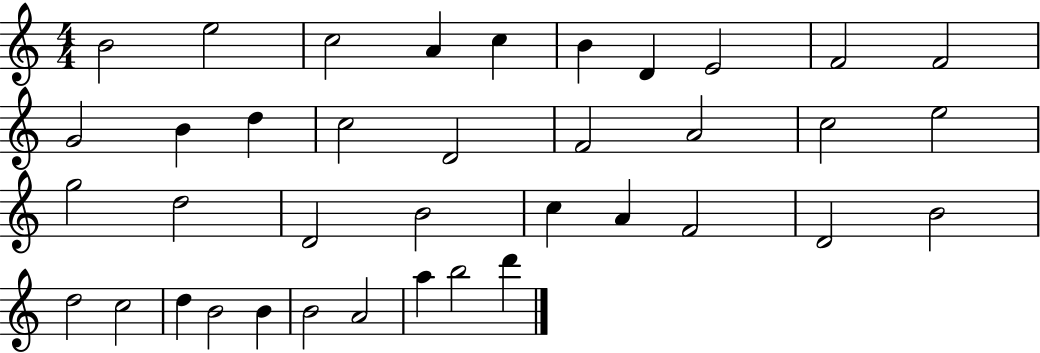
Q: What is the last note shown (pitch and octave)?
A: D6